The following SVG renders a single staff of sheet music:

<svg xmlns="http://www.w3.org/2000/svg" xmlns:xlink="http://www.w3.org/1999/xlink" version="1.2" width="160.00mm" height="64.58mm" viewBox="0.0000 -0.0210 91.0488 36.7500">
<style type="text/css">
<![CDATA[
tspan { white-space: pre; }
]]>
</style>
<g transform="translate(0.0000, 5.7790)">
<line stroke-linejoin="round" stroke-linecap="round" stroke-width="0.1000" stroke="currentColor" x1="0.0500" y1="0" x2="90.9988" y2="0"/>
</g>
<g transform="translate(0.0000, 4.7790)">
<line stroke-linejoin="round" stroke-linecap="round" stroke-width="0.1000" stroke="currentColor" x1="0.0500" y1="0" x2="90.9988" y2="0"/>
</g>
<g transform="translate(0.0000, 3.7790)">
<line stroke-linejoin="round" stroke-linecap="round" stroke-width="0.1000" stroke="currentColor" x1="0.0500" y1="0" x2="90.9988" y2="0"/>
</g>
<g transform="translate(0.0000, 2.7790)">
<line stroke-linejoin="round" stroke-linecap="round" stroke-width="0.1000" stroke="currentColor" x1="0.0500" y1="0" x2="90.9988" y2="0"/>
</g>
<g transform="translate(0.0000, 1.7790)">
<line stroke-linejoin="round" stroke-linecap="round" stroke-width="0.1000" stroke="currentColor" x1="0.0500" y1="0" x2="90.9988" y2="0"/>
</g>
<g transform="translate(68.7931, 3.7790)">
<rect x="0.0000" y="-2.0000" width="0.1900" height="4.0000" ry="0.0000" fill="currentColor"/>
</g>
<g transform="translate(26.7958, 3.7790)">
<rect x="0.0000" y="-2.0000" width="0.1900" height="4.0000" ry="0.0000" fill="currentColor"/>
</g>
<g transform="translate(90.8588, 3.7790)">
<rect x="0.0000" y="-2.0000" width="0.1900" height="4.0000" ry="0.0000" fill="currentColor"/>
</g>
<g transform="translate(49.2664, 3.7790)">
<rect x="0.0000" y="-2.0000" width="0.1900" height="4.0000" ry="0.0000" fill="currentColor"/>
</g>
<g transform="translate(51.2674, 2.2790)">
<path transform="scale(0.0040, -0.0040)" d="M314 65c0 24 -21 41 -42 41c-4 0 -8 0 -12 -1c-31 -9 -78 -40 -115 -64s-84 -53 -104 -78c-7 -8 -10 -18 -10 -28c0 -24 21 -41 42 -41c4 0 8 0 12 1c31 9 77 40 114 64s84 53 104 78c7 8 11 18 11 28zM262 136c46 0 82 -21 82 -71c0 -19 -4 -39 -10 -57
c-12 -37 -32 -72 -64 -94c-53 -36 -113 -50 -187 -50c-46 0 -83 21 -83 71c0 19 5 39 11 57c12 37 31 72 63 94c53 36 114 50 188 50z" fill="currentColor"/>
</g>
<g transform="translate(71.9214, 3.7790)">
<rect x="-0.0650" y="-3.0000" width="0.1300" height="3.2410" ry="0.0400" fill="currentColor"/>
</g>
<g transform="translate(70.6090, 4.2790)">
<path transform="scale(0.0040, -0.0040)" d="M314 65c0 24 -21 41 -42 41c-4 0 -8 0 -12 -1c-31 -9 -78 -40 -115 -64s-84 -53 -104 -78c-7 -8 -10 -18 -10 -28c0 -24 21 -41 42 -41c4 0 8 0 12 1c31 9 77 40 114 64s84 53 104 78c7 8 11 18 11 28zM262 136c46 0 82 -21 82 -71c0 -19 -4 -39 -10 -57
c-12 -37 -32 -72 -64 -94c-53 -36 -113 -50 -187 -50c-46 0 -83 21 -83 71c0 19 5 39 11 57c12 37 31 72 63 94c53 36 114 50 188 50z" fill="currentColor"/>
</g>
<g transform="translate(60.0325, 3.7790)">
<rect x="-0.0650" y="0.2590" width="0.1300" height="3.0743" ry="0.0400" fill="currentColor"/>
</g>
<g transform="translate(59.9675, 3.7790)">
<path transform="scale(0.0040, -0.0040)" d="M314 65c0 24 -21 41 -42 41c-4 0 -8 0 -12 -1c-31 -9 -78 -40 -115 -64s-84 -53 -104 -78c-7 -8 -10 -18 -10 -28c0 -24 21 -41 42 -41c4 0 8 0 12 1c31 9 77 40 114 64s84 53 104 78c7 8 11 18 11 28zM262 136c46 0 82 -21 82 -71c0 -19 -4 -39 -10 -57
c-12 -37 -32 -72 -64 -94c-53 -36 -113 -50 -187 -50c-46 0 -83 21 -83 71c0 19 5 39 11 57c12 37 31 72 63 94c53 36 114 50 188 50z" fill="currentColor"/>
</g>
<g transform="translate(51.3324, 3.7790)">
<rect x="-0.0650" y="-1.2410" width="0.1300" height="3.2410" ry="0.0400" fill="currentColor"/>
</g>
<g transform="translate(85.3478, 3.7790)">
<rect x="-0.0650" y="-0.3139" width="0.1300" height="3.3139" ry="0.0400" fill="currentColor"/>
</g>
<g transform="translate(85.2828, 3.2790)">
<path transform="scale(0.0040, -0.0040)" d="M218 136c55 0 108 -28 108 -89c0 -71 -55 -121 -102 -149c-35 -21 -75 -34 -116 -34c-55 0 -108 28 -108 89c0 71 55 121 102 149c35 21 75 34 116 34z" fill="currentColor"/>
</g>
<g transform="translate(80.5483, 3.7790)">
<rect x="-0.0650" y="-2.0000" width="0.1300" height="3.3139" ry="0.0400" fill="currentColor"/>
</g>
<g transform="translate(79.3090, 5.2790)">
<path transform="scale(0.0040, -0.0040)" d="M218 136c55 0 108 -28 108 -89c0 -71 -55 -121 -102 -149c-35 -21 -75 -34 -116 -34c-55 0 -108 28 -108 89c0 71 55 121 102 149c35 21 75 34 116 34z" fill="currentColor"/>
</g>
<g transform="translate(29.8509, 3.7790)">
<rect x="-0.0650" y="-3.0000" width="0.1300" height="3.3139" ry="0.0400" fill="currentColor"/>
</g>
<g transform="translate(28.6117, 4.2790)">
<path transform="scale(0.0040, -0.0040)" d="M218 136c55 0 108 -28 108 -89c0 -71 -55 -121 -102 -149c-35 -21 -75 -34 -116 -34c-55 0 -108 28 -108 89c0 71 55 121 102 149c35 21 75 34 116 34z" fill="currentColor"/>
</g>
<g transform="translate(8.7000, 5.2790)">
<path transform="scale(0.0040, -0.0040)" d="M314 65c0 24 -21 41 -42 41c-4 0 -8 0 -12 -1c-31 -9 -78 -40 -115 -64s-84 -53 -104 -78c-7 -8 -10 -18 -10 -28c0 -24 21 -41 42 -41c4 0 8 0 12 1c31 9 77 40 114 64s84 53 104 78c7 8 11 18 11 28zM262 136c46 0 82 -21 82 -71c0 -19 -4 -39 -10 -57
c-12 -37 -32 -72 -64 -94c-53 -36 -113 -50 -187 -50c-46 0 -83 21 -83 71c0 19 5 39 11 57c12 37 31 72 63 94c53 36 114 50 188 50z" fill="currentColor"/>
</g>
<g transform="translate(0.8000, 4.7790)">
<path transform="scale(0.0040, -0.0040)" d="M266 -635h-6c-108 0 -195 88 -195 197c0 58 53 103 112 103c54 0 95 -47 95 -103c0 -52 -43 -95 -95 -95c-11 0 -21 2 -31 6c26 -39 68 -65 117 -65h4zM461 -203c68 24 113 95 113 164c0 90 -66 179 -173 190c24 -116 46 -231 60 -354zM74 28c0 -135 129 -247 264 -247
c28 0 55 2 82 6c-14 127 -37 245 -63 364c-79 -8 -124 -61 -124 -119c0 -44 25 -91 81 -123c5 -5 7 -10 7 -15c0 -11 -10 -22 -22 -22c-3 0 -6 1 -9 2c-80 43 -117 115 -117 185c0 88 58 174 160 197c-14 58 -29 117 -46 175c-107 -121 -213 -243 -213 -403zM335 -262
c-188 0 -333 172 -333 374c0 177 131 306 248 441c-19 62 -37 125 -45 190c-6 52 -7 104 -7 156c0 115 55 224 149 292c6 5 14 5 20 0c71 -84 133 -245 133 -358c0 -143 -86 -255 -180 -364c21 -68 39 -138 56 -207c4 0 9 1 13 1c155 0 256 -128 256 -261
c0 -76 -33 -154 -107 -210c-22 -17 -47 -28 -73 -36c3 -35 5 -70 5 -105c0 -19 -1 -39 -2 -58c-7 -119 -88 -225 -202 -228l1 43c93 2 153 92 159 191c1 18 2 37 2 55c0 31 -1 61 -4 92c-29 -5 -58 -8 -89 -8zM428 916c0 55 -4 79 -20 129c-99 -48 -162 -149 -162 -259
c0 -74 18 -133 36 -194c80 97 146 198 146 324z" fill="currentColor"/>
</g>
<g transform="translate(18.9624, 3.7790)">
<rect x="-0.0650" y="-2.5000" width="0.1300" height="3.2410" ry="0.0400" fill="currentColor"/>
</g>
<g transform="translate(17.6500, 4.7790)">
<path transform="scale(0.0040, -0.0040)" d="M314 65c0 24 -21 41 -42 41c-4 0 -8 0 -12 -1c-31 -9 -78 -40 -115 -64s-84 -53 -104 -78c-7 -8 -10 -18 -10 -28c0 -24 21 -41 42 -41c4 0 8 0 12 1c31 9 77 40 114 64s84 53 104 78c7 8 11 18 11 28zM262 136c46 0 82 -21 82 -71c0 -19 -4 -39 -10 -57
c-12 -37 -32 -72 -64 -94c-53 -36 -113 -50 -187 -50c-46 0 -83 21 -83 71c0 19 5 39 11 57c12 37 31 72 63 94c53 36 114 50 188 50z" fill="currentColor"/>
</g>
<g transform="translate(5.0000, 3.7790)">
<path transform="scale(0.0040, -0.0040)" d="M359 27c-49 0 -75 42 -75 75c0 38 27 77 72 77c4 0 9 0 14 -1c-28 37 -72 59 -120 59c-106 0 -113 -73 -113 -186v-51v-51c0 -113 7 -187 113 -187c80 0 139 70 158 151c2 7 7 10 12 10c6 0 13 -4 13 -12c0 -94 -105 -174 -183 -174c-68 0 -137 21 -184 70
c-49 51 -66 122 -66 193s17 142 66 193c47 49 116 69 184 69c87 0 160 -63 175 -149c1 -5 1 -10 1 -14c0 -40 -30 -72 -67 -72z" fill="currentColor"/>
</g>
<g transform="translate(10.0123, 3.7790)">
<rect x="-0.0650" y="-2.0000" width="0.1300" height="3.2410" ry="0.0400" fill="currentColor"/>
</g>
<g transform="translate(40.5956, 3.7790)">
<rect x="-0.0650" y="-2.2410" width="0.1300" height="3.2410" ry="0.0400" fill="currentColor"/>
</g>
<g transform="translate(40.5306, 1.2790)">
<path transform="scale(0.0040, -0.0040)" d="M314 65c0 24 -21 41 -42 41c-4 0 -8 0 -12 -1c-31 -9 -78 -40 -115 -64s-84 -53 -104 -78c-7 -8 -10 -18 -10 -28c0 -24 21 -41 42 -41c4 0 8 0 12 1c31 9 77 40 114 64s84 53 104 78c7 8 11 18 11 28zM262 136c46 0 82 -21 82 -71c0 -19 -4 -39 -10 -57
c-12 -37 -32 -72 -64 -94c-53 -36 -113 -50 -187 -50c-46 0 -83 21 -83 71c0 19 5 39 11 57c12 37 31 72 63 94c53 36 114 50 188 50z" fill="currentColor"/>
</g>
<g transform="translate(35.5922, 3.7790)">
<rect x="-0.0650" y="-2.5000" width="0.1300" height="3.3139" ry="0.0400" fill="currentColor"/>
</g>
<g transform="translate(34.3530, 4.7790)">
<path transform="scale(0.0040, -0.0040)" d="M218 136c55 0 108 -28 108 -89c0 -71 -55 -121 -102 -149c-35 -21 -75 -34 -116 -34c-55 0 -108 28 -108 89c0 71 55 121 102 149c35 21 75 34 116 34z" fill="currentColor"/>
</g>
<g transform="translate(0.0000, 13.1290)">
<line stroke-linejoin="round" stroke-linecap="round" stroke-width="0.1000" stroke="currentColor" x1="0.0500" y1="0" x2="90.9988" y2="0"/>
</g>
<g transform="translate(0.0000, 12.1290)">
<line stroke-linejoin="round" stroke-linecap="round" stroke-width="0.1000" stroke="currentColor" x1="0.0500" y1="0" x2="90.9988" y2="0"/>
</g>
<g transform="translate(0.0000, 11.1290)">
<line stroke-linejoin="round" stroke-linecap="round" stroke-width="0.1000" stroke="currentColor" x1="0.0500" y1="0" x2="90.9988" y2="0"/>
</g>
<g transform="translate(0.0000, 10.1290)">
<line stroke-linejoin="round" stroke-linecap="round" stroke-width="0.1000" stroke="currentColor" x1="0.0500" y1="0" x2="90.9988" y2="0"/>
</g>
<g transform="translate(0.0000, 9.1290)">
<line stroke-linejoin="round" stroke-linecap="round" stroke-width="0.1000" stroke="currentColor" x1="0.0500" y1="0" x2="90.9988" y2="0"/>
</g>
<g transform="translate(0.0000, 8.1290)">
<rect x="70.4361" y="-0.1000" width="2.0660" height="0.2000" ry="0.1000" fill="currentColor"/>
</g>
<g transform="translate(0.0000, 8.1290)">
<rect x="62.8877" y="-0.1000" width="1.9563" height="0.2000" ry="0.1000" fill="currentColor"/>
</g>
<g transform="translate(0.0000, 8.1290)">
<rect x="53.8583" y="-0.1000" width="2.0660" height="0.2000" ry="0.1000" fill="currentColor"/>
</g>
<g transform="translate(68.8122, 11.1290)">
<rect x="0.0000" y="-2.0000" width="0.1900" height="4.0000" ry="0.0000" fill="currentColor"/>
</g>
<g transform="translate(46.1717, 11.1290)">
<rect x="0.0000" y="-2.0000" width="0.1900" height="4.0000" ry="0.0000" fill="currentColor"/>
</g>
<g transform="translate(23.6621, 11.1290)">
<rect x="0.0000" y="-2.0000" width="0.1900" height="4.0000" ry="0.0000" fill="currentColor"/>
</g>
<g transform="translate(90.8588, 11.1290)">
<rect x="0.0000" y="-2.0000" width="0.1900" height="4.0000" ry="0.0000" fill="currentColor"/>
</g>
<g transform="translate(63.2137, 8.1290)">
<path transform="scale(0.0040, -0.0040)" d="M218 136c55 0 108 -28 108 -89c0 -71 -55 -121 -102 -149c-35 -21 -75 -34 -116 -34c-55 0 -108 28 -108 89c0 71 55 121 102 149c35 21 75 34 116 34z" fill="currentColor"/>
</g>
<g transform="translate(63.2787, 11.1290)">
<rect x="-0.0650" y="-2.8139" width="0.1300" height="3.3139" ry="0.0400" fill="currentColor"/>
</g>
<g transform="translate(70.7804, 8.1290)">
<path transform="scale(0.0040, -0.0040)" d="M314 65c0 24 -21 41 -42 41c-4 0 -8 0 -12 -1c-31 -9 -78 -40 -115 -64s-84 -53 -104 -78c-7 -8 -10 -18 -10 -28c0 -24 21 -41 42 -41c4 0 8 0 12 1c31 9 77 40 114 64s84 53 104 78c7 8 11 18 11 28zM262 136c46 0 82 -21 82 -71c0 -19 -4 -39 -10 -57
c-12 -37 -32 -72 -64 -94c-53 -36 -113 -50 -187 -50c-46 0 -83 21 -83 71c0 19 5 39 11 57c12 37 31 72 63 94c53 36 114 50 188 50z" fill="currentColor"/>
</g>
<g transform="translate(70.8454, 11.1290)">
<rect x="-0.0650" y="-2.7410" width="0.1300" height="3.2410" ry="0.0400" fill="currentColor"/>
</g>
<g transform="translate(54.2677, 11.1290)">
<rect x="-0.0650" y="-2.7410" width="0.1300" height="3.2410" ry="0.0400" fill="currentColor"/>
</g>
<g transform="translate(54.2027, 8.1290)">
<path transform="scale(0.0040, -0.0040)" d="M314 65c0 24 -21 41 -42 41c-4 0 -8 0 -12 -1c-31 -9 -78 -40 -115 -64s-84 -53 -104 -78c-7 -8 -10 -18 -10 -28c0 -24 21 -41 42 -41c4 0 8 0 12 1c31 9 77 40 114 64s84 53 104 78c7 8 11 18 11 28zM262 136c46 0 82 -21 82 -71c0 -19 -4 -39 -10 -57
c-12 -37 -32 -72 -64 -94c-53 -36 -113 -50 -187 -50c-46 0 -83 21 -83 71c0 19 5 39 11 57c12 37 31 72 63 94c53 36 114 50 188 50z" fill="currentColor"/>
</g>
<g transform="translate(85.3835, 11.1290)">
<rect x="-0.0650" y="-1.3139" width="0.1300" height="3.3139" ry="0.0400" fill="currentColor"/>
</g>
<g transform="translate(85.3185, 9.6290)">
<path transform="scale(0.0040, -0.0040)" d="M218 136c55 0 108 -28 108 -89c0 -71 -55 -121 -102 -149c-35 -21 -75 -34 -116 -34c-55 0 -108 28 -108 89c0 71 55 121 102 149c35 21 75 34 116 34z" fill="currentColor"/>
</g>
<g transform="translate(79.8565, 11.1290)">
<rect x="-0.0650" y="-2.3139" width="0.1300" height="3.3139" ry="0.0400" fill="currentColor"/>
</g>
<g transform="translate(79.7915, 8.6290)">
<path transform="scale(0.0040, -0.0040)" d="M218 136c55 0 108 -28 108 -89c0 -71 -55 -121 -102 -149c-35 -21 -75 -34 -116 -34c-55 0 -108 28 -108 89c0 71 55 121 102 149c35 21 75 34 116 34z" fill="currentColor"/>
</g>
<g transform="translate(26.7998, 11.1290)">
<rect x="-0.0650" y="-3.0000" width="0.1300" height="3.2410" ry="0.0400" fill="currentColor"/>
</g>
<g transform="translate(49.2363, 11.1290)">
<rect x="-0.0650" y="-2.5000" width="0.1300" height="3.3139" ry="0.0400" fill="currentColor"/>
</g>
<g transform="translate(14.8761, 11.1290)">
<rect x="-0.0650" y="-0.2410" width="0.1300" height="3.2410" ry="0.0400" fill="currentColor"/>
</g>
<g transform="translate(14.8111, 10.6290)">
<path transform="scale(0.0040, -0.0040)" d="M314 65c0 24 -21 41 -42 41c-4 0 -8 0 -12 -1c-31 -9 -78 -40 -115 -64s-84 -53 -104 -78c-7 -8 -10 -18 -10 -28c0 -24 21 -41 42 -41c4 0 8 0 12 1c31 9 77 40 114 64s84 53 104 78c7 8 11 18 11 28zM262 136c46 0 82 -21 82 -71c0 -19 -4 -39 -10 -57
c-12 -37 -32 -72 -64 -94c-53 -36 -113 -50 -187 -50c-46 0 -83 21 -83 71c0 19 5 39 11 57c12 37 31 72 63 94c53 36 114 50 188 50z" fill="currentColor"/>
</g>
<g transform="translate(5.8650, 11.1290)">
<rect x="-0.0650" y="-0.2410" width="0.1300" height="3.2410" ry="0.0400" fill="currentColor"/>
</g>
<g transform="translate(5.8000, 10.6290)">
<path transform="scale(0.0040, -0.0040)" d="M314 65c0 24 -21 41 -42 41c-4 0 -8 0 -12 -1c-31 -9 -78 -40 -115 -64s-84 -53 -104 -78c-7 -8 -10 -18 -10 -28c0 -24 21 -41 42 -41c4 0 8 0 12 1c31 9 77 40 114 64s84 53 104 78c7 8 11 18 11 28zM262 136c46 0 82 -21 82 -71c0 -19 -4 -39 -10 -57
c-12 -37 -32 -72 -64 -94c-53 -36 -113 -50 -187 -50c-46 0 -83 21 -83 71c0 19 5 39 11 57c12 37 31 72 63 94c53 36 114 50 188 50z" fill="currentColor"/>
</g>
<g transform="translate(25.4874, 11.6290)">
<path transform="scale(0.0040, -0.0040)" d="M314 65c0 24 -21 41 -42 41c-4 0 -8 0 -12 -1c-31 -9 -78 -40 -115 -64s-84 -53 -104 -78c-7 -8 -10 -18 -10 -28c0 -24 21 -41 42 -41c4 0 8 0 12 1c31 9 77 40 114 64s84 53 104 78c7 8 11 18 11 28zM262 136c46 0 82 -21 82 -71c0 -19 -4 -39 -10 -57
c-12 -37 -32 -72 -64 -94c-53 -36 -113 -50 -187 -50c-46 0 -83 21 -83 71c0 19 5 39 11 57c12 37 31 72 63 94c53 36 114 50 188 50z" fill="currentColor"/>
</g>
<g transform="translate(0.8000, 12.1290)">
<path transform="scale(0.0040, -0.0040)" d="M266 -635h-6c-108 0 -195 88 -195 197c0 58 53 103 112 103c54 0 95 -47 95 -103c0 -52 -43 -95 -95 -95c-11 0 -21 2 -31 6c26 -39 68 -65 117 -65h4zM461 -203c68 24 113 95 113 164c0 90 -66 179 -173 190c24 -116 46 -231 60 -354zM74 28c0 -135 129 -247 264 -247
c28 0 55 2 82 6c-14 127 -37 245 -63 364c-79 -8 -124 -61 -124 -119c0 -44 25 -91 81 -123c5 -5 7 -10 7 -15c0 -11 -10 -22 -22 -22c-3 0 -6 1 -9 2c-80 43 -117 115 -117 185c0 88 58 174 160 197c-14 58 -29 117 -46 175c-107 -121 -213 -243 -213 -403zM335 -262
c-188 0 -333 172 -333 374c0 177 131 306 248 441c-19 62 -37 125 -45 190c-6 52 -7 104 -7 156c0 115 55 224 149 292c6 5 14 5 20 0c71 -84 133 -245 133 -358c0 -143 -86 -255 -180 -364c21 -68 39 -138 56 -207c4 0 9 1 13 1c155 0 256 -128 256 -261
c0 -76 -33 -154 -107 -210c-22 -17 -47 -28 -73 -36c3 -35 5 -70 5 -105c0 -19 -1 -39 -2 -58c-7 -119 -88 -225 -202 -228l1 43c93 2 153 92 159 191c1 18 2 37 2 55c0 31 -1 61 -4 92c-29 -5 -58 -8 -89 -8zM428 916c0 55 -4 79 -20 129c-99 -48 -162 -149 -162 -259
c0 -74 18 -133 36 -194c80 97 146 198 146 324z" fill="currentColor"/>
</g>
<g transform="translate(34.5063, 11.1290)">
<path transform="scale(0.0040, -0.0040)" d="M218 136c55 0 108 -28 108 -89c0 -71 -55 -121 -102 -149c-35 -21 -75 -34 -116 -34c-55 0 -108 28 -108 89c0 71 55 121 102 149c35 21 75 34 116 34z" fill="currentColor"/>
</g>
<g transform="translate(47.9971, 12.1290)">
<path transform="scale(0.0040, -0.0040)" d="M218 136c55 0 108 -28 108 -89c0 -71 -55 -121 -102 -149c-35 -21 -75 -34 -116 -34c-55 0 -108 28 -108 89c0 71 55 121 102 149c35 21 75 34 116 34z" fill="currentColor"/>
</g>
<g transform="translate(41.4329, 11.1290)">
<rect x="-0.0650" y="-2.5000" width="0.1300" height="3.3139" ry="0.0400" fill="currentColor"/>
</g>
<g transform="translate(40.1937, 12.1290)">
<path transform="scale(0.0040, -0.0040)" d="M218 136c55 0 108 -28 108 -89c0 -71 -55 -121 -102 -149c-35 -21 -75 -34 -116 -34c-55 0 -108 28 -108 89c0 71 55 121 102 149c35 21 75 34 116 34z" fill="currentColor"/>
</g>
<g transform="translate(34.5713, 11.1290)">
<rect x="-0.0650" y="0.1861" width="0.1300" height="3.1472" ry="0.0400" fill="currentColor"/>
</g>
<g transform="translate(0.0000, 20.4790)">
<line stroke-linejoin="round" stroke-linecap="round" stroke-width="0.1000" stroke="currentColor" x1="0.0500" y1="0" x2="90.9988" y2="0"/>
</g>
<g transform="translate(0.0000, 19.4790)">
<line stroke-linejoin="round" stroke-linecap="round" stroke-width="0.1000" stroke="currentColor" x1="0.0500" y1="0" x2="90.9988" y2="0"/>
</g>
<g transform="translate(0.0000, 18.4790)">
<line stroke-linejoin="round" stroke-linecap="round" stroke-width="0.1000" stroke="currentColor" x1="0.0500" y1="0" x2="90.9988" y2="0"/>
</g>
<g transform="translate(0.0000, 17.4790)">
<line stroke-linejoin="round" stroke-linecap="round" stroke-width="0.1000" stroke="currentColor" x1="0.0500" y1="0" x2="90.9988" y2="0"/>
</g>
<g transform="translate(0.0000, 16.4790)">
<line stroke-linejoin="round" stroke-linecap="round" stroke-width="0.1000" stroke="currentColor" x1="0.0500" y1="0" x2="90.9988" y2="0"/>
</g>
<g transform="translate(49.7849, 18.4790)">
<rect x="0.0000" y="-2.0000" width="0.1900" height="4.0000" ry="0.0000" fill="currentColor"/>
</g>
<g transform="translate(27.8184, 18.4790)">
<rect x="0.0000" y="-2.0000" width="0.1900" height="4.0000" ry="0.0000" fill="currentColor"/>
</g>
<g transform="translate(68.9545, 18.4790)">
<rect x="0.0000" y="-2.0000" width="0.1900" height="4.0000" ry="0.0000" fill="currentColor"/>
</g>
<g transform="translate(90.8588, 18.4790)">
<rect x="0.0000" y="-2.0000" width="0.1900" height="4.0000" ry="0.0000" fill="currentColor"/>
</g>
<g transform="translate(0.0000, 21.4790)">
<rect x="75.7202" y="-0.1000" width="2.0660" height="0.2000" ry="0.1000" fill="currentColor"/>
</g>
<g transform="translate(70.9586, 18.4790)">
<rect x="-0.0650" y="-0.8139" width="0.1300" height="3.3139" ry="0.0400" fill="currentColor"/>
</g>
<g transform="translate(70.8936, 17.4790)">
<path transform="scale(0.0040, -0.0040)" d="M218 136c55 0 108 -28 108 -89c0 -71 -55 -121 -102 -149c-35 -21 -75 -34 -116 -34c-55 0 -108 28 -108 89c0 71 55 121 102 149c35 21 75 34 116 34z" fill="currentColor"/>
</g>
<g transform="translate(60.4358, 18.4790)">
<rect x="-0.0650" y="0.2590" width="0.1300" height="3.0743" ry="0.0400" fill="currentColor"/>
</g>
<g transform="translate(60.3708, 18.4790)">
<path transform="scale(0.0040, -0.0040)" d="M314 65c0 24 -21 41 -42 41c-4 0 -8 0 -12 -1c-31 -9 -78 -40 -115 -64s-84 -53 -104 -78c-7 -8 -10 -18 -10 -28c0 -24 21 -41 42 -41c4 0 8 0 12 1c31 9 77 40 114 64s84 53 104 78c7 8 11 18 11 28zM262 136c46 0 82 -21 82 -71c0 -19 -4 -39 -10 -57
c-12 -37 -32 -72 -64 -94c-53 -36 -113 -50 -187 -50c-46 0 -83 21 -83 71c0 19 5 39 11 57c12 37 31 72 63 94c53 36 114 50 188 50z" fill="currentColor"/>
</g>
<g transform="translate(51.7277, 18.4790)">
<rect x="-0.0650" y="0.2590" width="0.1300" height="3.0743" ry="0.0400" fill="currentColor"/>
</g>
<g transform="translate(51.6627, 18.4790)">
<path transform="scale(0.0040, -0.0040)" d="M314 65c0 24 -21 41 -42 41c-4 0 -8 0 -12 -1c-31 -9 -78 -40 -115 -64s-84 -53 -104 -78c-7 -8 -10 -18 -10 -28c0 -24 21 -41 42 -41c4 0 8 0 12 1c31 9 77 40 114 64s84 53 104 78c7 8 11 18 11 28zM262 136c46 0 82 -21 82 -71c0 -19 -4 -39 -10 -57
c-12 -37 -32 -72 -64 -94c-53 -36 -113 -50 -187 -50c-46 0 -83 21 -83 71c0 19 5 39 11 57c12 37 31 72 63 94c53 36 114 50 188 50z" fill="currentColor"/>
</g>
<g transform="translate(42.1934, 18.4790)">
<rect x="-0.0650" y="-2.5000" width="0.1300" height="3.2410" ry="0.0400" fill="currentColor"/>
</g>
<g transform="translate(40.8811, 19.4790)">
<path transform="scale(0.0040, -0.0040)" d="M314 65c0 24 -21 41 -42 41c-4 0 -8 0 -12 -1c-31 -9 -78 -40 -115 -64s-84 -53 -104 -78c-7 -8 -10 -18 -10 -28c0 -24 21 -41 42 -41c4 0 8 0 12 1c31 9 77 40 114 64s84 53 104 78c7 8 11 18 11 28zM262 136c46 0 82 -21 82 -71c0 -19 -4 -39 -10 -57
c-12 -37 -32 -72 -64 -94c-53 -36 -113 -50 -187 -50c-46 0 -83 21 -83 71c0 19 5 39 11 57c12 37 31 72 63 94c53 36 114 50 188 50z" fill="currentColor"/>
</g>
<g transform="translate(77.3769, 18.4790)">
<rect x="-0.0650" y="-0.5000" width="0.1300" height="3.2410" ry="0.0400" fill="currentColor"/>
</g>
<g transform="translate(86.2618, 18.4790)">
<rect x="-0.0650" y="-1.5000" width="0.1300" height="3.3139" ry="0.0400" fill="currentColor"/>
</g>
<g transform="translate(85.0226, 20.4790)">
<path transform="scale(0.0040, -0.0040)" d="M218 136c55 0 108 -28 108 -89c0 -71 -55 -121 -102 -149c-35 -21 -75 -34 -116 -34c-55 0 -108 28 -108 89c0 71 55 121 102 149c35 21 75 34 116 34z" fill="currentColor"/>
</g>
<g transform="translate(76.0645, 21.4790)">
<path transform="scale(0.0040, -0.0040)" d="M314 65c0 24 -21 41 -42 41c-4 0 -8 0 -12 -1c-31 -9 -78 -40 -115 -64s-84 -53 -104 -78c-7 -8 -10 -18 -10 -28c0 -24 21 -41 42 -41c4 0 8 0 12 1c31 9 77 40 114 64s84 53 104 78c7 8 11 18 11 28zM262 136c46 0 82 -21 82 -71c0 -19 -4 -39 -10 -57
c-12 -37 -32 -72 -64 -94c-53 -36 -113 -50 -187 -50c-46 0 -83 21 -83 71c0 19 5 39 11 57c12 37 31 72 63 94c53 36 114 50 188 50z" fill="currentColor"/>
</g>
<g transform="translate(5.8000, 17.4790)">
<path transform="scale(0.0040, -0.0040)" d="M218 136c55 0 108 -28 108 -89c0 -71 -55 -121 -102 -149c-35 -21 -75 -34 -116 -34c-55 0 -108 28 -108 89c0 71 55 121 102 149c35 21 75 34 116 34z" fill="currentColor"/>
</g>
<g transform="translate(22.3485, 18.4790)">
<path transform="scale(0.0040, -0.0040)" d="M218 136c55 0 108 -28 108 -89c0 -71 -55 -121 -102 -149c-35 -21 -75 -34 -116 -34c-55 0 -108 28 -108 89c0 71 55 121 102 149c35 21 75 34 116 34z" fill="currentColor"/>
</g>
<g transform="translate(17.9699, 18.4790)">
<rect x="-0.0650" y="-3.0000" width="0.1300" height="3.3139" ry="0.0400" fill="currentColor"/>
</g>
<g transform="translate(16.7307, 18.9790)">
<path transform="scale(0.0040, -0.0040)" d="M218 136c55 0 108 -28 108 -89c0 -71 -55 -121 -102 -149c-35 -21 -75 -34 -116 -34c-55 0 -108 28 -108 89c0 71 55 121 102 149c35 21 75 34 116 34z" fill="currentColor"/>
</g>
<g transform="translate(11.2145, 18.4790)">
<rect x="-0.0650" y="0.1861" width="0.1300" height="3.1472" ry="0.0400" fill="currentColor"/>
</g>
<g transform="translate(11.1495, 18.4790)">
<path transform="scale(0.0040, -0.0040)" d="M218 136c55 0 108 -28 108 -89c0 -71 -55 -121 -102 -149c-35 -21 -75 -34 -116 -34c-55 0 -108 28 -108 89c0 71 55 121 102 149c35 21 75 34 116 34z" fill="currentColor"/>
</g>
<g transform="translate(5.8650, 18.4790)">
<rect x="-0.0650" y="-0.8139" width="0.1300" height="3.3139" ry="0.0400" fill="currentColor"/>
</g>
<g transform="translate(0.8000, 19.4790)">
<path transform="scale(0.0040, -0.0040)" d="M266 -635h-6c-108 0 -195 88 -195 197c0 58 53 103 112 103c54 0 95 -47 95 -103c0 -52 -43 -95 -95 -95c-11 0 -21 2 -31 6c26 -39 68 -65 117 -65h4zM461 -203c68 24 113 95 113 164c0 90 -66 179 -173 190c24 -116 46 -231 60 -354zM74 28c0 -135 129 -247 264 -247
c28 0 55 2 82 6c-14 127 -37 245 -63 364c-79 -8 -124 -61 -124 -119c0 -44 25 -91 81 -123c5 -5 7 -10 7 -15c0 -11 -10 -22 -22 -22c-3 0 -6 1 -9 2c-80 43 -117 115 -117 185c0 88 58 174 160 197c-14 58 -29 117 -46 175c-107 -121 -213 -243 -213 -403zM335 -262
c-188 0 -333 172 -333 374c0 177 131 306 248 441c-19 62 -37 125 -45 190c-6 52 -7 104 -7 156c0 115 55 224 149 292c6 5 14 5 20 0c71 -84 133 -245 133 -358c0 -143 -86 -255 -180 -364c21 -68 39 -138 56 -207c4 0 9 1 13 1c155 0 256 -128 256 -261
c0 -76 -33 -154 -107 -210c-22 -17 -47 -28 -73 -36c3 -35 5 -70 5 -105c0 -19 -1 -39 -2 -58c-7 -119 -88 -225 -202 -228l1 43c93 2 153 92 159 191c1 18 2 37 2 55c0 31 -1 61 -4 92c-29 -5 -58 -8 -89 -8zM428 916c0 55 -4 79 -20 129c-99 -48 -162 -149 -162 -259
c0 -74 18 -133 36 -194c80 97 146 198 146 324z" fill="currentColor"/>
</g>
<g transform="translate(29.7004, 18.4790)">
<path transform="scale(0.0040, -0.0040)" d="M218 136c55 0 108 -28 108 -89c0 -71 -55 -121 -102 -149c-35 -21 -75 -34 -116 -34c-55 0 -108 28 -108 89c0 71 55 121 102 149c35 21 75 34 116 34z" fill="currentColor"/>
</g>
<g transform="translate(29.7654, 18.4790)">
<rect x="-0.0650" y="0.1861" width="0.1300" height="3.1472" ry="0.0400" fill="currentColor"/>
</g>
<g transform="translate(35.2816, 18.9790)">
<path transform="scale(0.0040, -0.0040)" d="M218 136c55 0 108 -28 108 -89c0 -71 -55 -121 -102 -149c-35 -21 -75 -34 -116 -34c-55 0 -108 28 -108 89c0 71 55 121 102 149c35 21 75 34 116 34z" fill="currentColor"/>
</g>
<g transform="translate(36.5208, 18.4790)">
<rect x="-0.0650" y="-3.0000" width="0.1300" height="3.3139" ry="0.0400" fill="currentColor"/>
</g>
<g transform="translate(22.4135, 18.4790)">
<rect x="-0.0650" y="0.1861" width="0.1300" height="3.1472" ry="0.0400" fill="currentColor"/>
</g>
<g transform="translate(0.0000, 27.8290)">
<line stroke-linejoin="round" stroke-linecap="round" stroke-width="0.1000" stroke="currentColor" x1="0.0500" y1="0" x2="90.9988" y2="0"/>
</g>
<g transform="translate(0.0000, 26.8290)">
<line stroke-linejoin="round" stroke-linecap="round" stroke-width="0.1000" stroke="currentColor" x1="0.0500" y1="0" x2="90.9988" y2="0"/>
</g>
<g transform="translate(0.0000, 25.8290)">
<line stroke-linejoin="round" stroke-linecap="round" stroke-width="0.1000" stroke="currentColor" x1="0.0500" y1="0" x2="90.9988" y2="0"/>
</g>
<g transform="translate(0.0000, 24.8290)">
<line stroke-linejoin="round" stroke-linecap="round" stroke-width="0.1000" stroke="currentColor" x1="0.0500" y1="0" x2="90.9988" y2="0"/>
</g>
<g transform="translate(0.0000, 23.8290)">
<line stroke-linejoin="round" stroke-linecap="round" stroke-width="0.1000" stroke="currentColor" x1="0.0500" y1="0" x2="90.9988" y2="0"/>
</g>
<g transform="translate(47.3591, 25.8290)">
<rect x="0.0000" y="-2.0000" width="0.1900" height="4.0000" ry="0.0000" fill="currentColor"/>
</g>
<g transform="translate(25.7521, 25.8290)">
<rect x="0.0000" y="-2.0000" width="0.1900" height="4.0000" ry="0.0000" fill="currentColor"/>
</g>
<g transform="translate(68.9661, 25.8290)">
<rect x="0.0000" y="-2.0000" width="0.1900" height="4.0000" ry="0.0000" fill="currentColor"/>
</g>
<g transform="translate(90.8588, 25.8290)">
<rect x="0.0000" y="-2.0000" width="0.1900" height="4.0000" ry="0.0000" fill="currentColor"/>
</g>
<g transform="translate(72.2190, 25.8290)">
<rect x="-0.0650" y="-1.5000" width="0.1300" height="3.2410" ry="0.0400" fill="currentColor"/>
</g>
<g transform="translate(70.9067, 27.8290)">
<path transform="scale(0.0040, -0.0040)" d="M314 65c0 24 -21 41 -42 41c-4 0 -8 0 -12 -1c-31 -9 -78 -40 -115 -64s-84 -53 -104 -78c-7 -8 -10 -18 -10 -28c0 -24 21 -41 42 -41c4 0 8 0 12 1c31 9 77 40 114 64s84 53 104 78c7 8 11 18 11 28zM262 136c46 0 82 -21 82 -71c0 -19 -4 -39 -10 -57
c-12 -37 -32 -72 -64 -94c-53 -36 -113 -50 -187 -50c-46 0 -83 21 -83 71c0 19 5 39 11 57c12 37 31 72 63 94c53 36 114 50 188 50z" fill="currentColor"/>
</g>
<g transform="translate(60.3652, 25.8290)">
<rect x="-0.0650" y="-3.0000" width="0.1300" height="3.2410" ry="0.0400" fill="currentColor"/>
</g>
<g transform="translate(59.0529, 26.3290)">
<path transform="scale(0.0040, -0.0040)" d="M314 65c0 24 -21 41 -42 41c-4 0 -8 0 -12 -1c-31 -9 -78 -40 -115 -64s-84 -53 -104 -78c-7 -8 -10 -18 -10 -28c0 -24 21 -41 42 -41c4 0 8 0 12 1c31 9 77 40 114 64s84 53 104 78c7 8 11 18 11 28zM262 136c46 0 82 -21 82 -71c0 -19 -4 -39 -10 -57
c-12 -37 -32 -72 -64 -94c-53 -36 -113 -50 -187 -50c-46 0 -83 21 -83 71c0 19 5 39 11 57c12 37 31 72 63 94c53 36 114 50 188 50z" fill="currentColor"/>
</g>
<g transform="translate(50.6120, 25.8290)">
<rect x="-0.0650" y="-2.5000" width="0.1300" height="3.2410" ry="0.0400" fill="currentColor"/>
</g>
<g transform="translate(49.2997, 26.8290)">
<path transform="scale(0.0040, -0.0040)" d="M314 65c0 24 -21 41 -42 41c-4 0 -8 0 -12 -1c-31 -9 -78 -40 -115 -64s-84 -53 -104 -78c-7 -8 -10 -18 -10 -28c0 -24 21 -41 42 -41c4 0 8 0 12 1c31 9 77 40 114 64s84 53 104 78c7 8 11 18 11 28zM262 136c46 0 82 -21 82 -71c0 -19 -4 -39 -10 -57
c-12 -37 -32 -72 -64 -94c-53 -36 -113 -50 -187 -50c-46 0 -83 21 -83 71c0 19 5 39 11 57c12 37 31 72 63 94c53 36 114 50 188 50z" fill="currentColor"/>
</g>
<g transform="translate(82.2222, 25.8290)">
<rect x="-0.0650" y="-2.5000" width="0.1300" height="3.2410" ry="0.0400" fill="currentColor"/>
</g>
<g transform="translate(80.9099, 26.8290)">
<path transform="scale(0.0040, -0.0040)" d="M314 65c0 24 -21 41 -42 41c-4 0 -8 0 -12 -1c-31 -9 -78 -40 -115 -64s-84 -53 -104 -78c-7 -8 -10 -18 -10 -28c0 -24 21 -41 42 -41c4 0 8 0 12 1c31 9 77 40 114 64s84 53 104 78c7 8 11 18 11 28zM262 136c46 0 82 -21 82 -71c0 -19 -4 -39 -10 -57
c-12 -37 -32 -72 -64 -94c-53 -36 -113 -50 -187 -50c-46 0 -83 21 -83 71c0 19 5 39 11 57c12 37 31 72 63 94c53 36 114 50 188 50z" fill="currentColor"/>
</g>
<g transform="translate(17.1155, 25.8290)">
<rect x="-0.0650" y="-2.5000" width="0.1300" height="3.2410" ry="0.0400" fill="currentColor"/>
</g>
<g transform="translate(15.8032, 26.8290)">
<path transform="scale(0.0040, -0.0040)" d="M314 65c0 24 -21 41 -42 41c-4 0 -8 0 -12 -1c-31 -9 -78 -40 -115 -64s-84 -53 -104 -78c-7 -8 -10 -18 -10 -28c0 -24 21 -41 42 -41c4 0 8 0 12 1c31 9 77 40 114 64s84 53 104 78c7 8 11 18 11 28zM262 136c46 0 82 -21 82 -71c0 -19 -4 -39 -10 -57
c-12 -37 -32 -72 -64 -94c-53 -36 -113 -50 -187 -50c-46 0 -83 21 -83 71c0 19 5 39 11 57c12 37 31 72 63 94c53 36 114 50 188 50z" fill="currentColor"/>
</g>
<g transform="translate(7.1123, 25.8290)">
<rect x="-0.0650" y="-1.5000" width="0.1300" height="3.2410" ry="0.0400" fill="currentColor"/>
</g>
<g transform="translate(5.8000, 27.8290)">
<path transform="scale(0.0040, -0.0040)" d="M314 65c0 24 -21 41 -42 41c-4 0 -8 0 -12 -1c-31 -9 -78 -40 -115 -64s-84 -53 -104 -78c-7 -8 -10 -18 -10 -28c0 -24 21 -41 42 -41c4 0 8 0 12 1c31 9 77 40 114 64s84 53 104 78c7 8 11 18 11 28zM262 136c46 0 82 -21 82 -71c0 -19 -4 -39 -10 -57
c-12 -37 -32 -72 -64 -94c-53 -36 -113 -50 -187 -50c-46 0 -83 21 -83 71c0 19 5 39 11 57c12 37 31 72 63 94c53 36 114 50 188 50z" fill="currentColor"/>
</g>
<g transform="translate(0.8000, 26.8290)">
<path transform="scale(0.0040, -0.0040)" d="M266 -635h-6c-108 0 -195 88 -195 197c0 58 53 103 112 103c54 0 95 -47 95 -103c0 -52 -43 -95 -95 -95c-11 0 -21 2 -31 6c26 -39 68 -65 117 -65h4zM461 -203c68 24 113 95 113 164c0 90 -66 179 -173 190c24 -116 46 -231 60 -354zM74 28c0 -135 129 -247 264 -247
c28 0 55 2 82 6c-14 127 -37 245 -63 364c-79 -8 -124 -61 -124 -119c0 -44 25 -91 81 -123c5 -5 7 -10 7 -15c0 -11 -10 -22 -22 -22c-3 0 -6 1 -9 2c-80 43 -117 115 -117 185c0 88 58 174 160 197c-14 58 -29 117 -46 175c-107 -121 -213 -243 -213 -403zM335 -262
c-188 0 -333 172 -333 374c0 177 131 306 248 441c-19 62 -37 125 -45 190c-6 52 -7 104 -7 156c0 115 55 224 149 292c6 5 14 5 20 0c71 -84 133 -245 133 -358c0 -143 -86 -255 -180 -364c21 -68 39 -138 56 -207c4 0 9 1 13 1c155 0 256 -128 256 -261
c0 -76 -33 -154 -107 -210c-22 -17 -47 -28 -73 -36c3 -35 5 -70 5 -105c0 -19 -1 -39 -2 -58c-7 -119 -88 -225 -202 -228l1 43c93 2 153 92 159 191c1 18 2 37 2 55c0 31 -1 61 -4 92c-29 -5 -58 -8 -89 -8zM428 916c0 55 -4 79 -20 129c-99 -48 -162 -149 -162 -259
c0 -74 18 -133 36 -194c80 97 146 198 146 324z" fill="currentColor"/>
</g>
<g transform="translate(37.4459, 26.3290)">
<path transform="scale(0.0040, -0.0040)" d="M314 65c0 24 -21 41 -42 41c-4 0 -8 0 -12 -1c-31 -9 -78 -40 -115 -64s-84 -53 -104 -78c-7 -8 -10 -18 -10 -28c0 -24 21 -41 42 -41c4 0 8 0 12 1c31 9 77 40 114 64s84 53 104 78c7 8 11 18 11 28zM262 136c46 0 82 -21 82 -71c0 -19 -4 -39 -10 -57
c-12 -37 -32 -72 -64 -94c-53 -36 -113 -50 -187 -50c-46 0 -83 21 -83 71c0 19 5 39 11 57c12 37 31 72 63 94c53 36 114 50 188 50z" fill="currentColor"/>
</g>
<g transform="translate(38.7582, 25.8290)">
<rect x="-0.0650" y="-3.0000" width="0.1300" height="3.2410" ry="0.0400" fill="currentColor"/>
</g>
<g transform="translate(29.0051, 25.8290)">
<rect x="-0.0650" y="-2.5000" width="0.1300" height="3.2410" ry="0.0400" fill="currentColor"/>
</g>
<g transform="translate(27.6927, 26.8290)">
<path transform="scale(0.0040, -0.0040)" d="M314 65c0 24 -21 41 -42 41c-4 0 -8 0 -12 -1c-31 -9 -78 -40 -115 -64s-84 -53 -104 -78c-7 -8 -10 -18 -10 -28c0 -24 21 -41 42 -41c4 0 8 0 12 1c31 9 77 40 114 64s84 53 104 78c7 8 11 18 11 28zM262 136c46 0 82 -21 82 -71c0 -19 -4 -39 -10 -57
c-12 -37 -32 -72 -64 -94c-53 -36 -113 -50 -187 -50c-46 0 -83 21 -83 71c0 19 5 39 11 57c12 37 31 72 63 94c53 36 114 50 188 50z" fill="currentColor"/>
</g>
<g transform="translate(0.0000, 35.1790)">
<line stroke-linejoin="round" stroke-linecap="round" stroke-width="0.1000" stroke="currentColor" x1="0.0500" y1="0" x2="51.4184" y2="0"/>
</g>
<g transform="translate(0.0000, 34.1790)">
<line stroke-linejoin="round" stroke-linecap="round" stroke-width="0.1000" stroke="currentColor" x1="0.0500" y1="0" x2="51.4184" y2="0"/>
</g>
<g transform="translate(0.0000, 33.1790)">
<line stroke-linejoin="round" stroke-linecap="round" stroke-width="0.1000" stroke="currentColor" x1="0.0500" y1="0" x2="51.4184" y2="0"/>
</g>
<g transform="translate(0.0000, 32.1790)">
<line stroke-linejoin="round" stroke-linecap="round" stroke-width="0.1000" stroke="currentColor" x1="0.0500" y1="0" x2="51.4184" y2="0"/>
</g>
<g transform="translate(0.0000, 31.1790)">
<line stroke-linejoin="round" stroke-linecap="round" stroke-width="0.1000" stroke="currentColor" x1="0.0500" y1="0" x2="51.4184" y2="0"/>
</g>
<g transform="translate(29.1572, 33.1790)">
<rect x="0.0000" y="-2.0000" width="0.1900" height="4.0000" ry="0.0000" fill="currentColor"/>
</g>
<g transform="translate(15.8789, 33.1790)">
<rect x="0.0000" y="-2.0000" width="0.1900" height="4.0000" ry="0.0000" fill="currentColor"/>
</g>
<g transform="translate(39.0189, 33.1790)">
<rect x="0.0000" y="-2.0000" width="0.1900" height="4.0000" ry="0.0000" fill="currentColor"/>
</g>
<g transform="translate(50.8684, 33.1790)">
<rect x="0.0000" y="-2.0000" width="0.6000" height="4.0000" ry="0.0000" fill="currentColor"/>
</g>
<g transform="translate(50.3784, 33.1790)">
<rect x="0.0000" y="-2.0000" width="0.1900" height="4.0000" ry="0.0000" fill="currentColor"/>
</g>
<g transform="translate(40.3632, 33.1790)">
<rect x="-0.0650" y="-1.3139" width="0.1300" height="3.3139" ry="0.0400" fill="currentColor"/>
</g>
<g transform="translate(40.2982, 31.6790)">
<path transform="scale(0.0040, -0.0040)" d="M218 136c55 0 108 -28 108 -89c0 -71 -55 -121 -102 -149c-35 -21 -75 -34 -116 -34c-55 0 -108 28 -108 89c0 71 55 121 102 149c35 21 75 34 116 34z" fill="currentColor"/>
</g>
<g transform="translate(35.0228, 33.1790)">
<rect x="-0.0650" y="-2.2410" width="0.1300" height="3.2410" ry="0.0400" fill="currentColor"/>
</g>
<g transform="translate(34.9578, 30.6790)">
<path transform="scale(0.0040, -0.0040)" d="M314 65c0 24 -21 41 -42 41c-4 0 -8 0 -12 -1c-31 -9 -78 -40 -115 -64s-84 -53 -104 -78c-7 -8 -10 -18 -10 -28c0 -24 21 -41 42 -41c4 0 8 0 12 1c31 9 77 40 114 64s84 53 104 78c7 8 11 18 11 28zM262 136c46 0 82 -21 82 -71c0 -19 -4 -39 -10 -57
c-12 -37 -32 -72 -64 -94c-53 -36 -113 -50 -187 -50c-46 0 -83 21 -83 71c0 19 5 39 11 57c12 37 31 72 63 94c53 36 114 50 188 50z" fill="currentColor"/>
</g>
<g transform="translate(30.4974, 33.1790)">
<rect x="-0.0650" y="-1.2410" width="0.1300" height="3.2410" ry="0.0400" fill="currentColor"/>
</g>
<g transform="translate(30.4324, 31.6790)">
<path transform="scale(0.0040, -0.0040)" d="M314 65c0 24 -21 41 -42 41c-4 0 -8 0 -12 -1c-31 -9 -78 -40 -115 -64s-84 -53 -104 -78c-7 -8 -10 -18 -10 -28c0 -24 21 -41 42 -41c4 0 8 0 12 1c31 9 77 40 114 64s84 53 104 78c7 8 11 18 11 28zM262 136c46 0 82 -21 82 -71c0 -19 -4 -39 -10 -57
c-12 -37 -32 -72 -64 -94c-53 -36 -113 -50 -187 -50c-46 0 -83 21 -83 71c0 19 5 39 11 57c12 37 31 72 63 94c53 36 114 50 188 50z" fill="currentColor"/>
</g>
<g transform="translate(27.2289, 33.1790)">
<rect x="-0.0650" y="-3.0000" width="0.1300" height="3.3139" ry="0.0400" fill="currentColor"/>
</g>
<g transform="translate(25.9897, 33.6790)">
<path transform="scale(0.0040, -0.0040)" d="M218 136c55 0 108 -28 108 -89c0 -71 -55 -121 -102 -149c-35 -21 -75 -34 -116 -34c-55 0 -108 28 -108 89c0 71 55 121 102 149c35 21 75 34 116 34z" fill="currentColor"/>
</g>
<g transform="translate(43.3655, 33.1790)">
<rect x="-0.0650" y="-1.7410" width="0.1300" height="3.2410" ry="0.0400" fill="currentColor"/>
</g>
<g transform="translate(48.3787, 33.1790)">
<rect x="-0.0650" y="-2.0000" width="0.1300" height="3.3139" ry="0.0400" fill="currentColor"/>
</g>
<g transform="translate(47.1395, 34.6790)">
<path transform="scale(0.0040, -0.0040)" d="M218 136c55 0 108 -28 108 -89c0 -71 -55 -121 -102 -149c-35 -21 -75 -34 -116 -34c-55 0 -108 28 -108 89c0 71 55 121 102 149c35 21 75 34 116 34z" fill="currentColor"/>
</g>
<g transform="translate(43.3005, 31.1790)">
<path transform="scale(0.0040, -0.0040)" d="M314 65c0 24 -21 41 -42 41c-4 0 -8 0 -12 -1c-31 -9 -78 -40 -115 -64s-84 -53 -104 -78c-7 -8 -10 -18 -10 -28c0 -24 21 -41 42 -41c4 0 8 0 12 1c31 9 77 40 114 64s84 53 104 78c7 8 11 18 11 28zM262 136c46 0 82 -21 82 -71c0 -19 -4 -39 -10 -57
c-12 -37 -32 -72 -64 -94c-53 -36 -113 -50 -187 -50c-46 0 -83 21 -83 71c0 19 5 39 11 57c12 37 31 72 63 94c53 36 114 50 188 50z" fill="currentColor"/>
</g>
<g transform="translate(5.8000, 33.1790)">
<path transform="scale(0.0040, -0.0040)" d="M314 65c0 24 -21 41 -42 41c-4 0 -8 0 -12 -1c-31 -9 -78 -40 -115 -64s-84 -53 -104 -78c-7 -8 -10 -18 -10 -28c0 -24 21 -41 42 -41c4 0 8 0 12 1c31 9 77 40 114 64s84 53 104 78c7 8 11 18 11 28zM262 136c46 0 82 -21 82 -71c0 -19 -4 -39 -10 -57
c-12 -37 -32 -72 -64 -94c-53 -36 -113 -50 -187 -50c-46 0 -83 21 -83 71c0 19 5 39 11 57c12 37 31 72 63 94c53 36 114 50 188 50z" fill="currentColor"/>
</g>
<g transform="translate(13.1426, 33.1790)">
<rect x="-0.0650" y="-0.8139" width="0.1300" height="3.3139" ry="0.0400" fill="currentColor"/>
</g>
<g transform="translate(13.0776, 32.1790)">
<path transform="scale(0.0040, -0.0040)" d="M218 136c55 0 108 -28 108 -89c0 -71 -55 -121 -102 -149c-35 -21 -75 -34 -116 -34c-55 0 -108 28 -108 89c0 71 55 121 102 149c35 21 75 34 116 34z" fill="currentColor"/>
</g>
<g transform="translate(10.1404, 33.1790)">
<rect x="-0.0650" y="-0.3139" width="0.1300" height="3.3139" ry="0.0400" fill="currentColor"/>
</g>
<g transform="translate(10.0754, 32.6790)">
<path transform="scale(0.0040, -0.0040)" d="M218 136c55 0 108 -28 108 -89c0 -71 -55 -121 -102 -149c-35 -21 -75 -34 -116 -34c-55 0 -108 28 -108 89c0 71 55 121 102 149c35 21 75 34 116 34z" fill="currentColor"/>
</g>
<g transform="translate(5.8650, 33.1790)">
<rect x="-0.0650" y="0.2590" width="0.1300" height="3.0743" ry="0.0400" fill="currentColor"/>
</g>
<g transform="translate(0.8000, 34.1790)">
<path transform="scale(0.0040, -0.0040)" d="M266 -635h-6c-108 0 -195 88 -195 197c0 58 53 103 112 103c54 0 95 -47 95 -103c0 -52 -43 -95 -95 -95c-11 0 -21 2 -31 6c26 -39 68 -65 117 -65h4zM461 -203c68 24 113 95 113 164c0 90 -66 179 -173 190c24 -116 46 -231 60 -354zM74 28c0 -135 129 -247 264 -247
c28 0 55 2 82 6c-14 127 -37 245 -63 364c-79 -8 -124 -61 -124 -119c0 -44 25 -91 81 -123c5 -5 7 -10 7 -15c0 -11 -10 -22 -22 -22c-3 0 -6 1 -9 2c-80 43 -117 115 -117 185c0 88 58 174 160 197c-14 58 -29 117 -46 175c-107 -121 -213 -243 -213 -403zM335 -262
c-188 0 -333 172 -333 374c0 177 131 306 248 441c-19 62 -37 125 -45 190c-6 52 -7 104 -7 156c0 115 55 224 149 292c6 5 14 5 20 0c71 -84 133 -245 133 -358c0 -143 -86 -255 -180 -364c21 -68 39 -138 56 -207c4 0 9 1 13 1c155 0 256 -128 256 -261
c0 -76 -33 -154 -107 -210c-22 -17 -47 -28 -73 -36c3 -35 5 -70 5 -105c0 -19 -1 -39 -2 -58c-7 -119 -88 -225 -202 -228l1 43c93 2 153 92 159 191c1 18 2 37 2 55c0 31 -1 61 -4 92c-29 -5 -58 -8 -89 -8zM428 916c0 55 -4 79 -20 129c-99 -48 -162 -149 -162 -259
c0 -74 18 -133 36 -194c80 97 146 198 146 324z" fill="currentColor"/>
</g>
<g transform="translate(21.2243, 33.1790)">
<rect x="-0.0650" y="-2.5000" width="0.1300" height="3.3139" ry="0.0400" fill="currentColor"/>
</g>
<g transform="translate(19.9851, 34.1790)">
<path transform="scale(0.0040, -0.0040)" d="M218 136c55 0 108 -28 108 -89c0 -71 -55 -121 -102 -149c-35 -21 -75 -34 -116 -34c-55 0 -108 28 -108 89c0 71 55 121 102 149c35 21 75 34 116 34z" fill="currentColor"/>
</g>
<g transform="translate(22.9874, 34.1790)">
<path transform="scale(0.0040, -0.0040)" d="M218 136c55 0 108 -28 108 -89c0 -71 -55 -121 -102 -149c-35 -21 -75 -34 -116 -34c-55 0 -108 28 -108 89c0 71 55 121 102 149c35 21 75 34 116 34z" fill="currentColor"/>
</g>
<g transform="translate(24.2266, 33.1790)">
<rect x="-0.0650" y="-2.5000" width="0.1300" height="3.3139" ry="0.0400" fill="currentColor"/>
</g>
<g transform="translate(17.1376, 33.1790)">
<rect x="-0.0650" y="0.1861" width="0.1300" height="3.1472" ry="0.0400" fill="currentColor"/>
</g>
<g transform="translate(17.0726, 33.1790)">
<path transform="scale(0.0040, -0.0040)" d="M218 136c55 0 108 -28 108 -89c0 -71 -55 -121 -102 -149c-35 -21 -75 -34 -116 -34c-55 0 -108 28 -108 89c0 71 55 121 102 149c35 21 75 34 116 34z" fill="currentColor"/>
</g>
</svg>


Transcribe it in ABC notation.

X:1
T:
M:C
L:1/8
K:C
F4 G4 | A2 G2 g4 | e4 B4 | A4 F2 c2 |
c4 c4 | A4 B2 G2 | G2 a4 a2 | a4 g2 e2 |
d2 B2 A2 B2 | B2 A2 G4 | B4 B4 | d2 C4 E2 |
E4 G4 | G4 A4 | G4 A4 | E4 G4 |
B4 c2 d2 | B2 G2 G2 A2 | e4 g4 | e2 f4 F2 |]